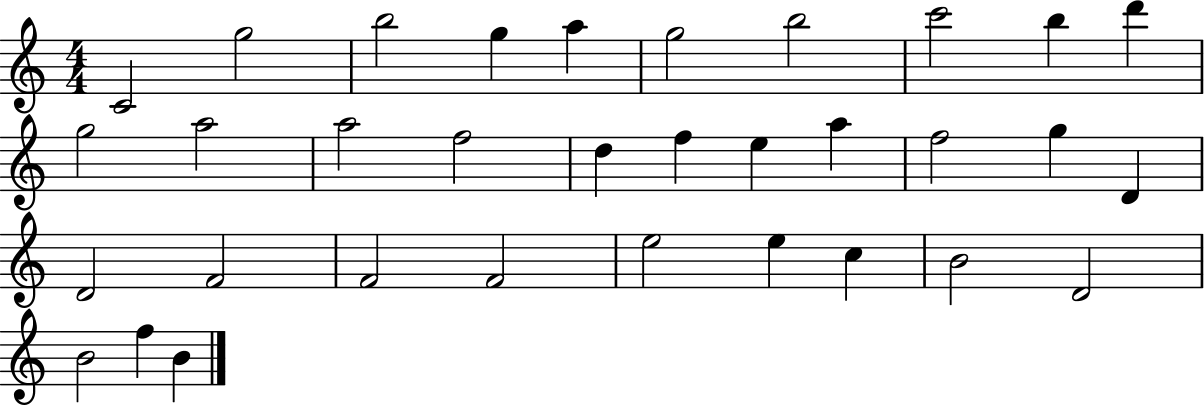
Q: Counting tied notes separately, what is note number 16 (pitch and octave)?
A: F5